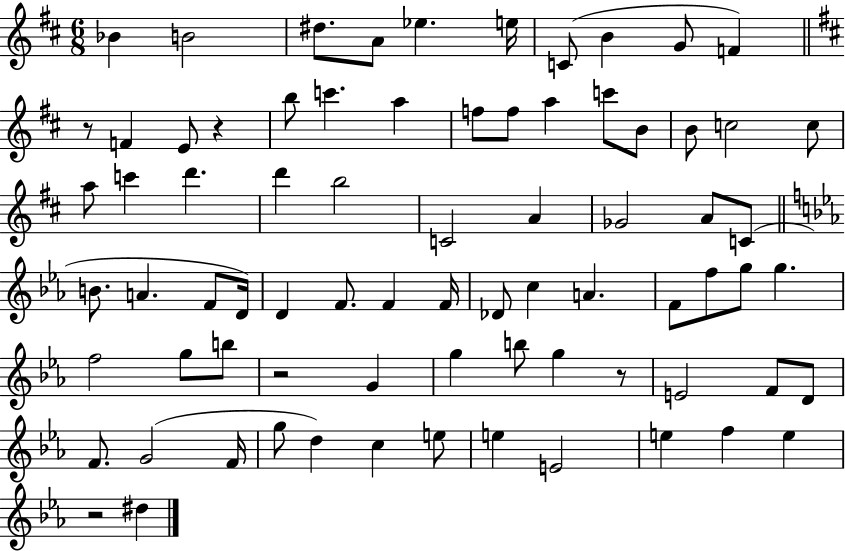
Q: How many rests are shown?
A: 5